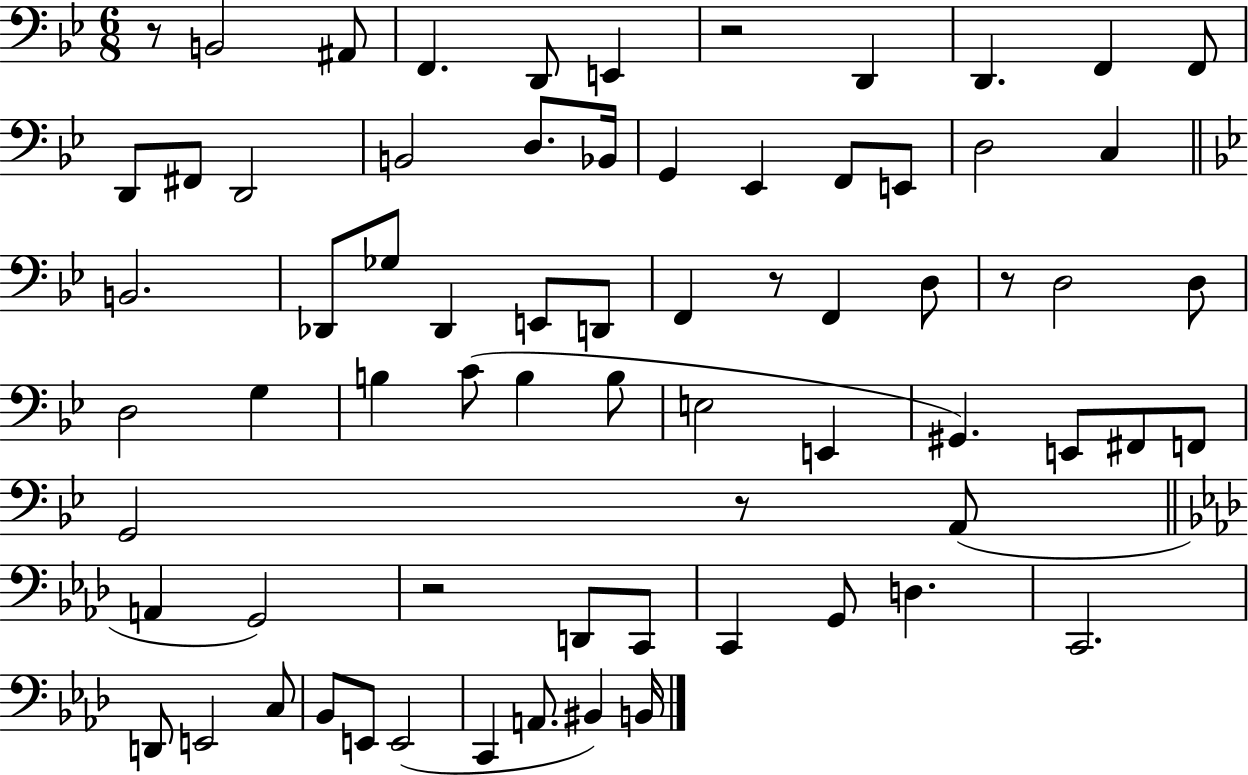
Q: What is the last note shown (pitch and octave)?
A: B2